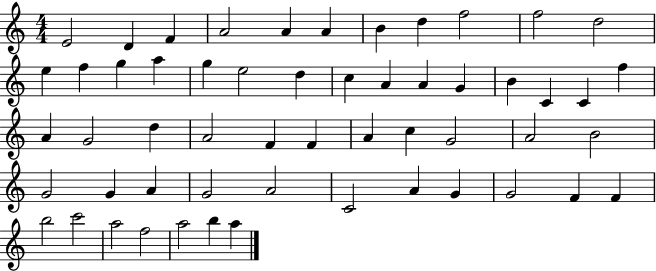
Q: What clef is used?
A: treble